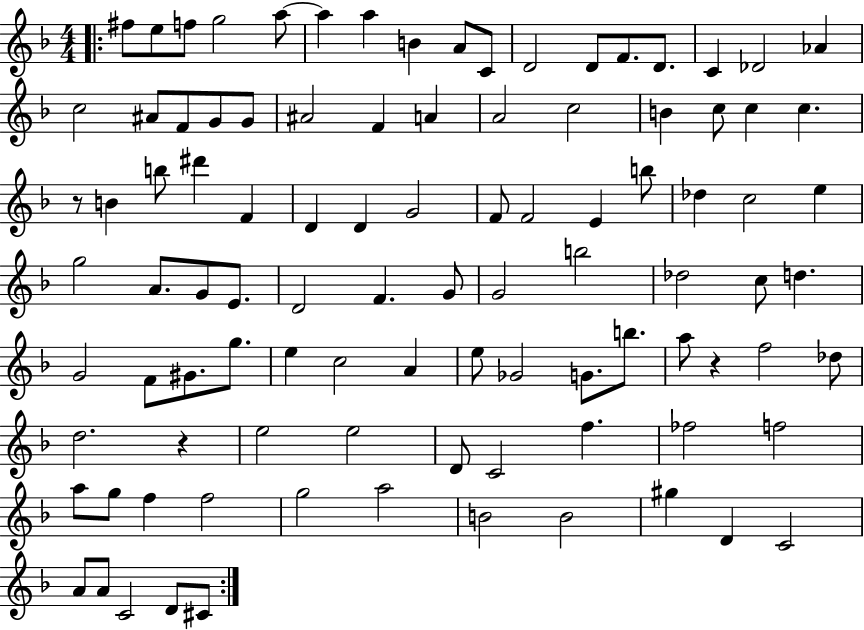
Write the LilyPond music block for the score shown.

{
  \clef treble
  \numericTimeSignature
  \time 4/4
  \key f \major
  \repeat volta 2 { \bar ".|:" fis''8 e''8 f''8 g''2 a''8~ | a''4 a''4 b'4 a'8 c'8 | d'2 d'8 f'8. d'8. | c'4 des'2 aes'4 | \break c''2 ais'8 f'8 g'8 g'8 | ais'2 f'4 a'4 | a'2 c''2 | b'4 c''8 c''4 c''4. | \break r8 b'4 b''8 dis'''4 f'4 | d'4 d'4 g'2 | f'8 f'2 e'4 b''8 | des''4 c''2 e''4 | \break g''2 a'8. g'8 e'8. | d'2 f'4. g'8 | g'2 b''2 | des''2 c''8 d''4. | \break g'2 f'8 gis'8. g''8. | e''4 c''2 a'4 | e''8 ges'2 g'8. b''8. | a''8 r4 f''2 des''8 | \break d''2. r4 | e''2 e''2 | d'8 c'2 f''4. | fes''2 f''2 | \break a''8 g''8 f''4 f''2 | g''2 a''2 | b'2 b'2 | gis''4 d'4 c'2 | \break a'8 a'8 c'2 d'8 cis'8 | }
}